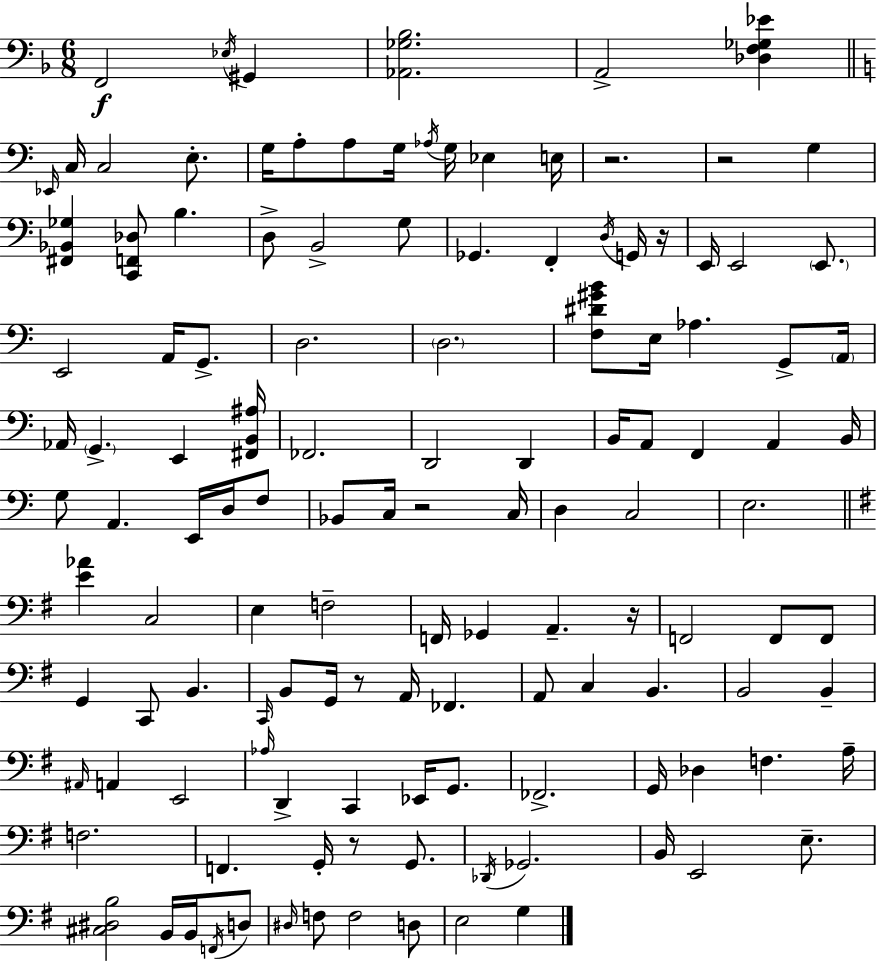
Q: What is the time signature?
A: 6/8